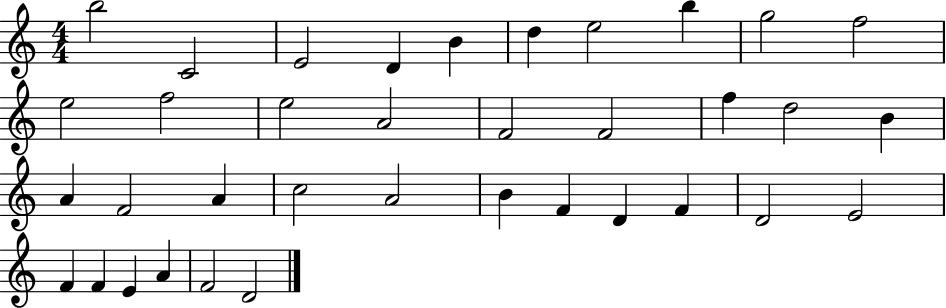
{
  \clef treble
  \numericTimeSignature
  \time 4/4
  \key c \major
  b''2 c'2 | e'2 d'4 b'4 | d''4 e''2 b''4 | g''2 f''2 | \break e''2 f''2 | e''2 a'2 | f'2 f'2 | f''4 d''2 b'4 | \break a'4 f'2 a'4 | c''2 a'2 | b'4 f'4 d'4 f'4 | d'2 e'2 | \break f'4 f'4 e'4 a'4 | f'2 d'2 | \bar "|."
}